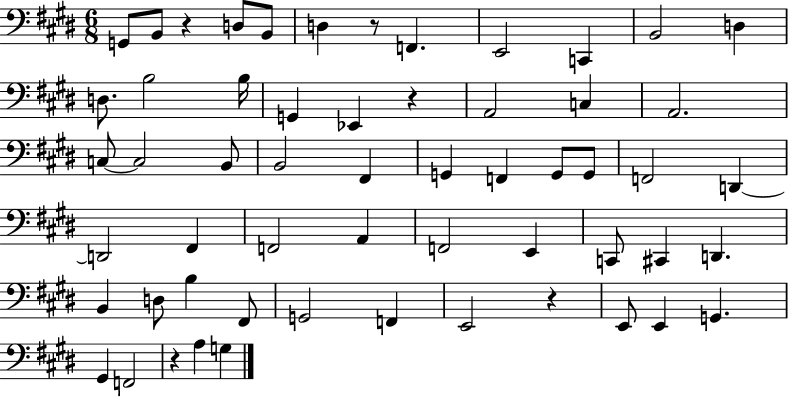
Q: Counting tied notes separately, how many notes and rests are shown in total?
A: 57